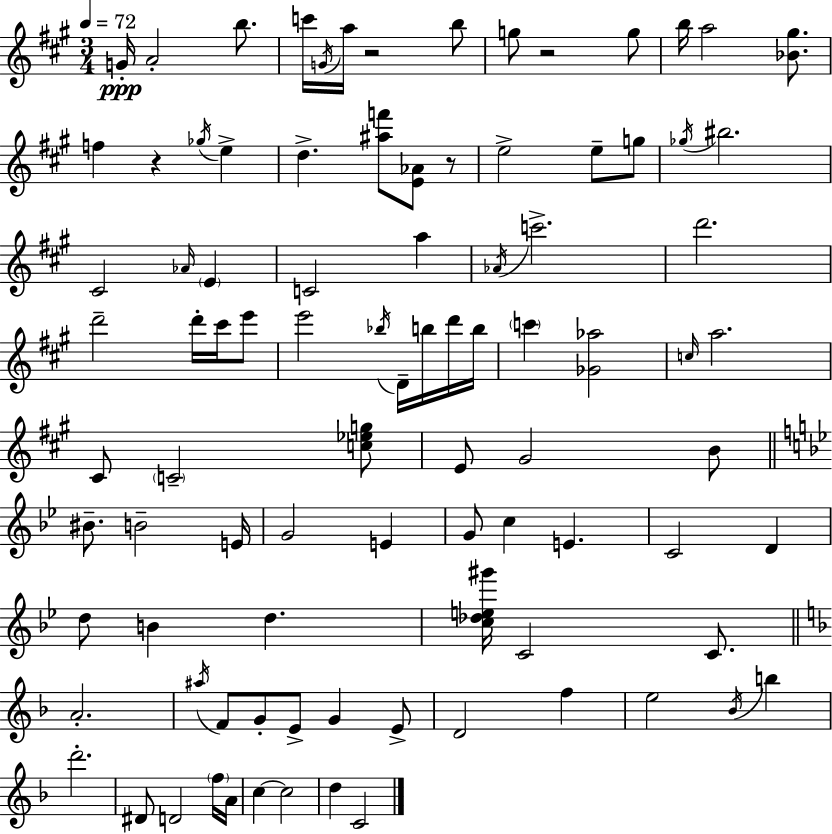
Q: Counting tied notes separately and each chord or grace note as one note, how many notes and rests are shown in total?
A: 92